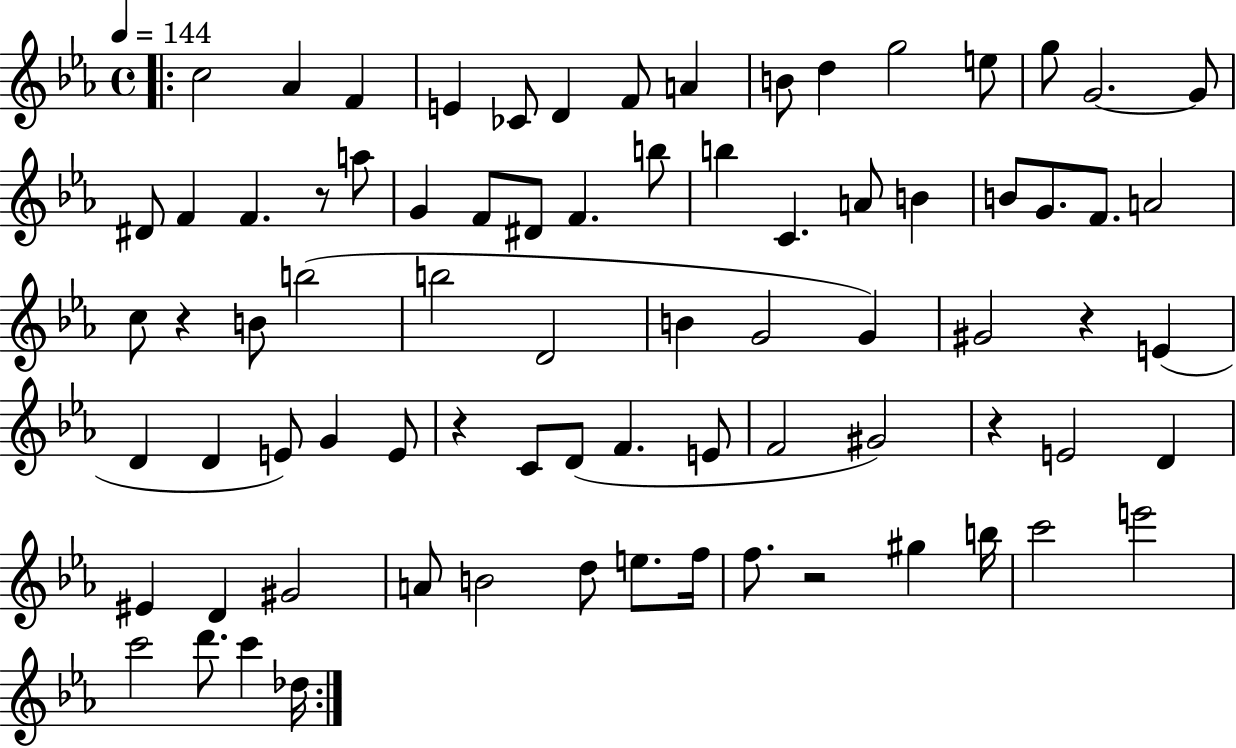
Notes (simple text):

C5/h Ab4/q F4/q E4/q Cb4/e D4/q F4/e A4/q B4/e D5/q G5/h E5/e G5/e G4/h. G4/e D#4/e F4/q F4/q. R/e A5/e G4/q F4/e D#4/e F4/q. B5/e B5/q C4/q. A4/e B4/q B4/e G4/e. F4/e. A4/h C5/e R/q B4/e B5/h B5/h D4/h B4/q G4/h G4/q G#4/h R/q E4/q D4/q D4/q E4/e G4/q E4/e R/q C4/e D4/e F4/q. E4/e F4/h G#4/h R/q E4/h D4/q E#4/q D4/q G#4/h A4/e B4/h D5/e E5/e. F5/s F5/e. R/h G#5/q B5/s C6/h E6/h C6/h D6/e. C6/q Db5/s